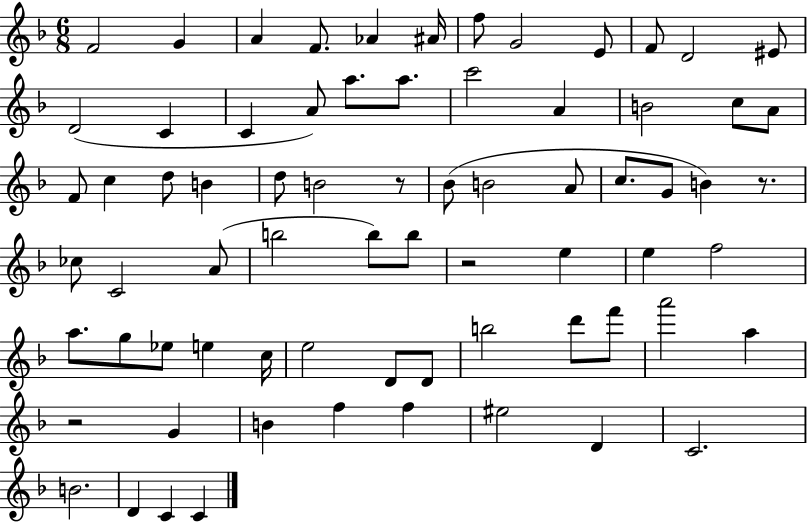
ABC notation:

X:1
T:
M:6/8
L:1/8
K:F
F4 G2 | A2 F3/2 _A2 ^A/2 | f G4 E | F D4 ^E |
(D4 C2 | C2 A) a3/2 a3/2 | c'4 A2 | =B4 c A |
F c2 d =B2 | d =B4 z | (B =B4 A | c3/2 G =B2) z3/2 |
_c =C4 (A | =b4 =b) =b | z4 e2 | e2 f4 |
a3/2 g _e =e2 c/2 | e4 D D | =b4 d' f' | a'4 a2 |
z4 G2 | =B2 f2 f2 | ^e4 D2 | C6 |
=B6 | D2 C2 C2 |]